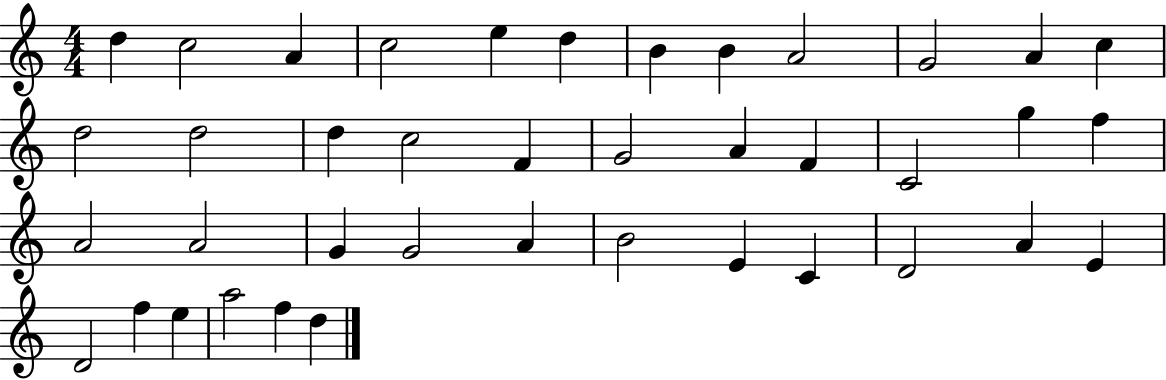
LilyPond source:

{
  \clef treble
  \numericTimeSignature
  \time 4/4
  \key c \major
  d''4 c''2 a'4 | c''2 e''4 d''4 | b'4 b'4 a'2 | g'2 a'4 c''4 | \break d''2 d''2 | d''4 c''2 f'4 | g'2 a'4 f'4 | c'2 g''4 f''4 | \break a'2 a'2 | g'4 g'2 a'4 | b'2 e'4 c'4 | d'2 a'4 e'4 | \break d'2 f''4 e''4 | a''2 f''4 d''4 | \bar "|."
}